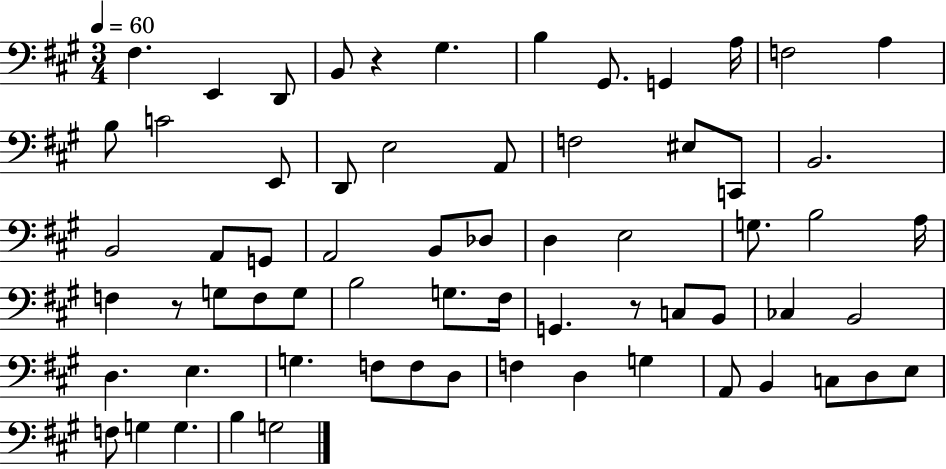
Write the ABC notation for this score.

X:1
T:
M:3/4
L:1/8
Q:1/4=60
K:A clef=bass
F,3 E,,2 D,, | B,, z2 G,3 | B,2 G,,3/2 =G,,2 A,/2 | =F,4 A,2 |
B, =C4 E,, | D,, E,4 A,, | =F,4 ^E, =C,, | B,,6 |
B,,4 A,, =G,, | A,,4 B,, _D, | D,2 E,4 | =G,3/2 B,4 A,/2 |
=F,2 z =G, =F, =G, | B,4 =G,3/2 F,/2 | =G,,3 z =C, B,, | _C,2 B,,4 |
D,3 E,3 | =G,3 =F, =F, D, | =F,2 D,2 =G,2 | A,, B,,2 =C, D, E, |
=F, =G,2 =G,3 | B,2 =G,4 |]